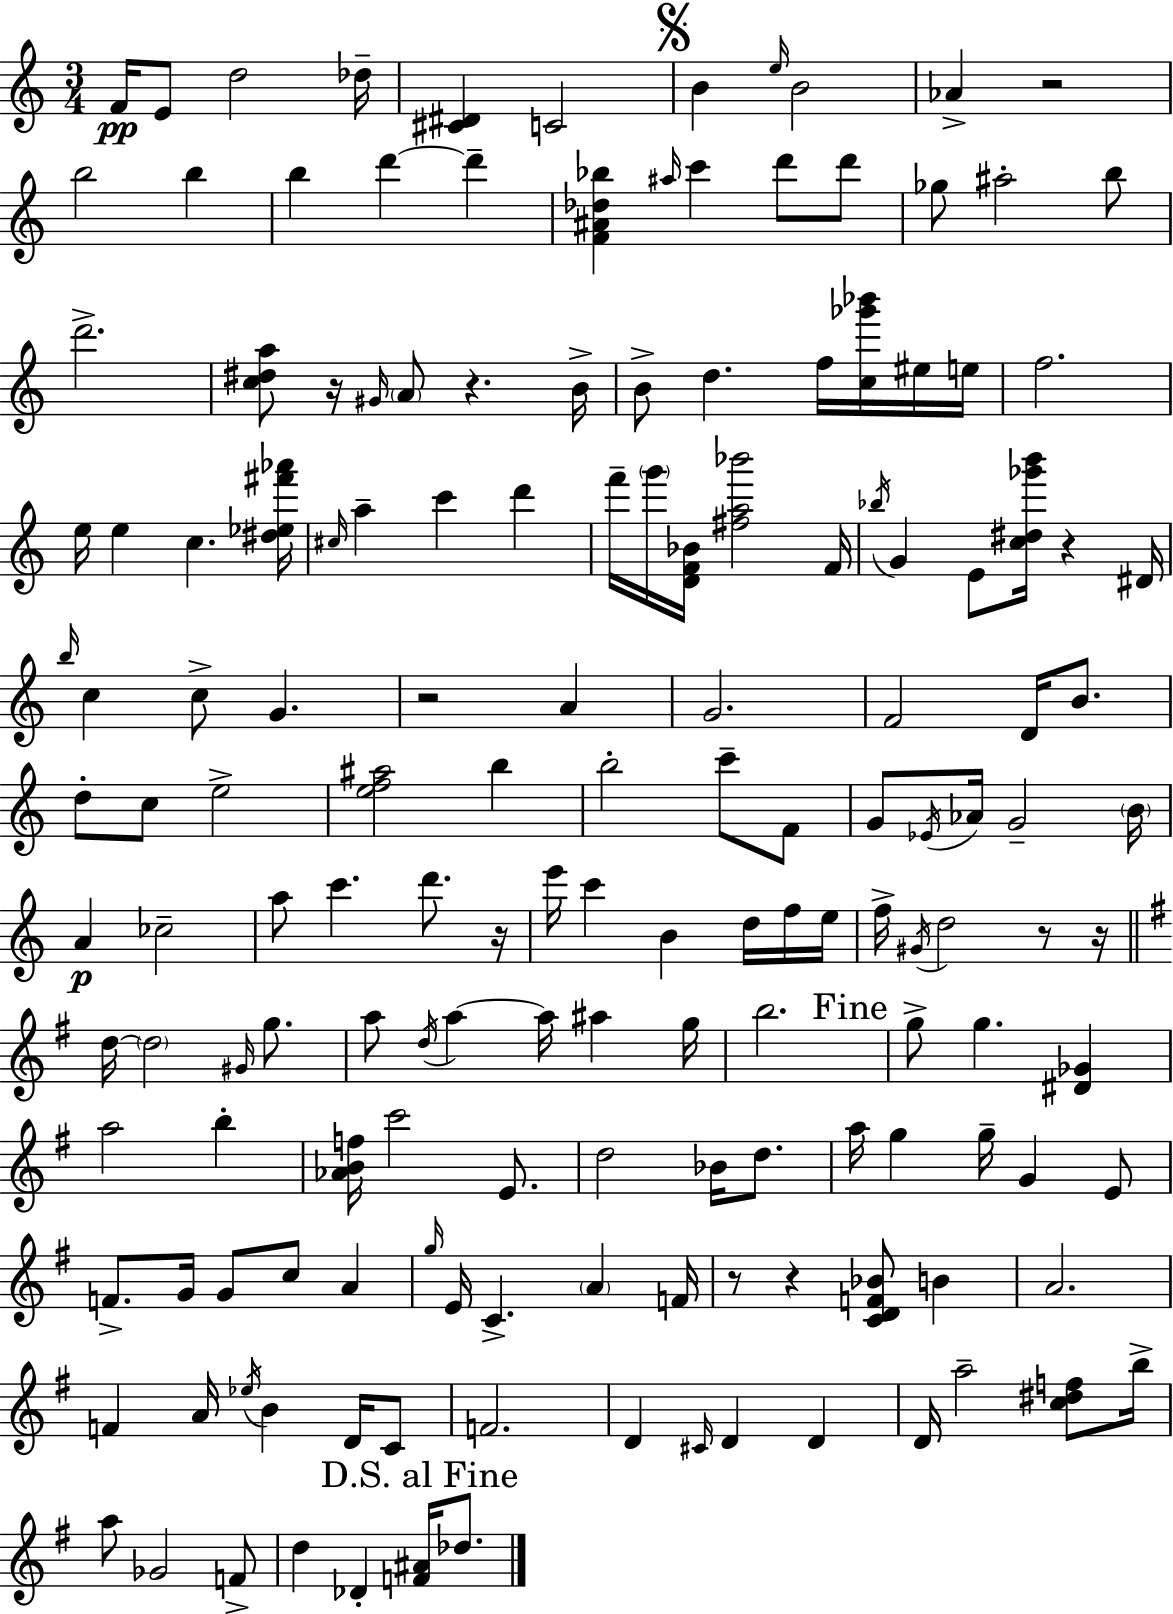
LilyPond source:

{
  \clef treble
  \numericTimeSignature
  \time 3/4
  \key a \minor
  f'16\pp e'8 d''2 des''16-- | <cis' dis'>4 c'2 | \mark \markup { \musicglyph "scripts.segno" } b'4 \grace { e''16 } b'2 | aes'4-> r2 | \break b''2 b''4 | b''4 d'''4~ d'''4-- | <f' ais' des'' bes''>4 \grace { ais''16 } c'''4 d'''8 d'''8 | ges''8 ais''2-. b''8 | \break d'''2.-> | <c'' dis'' a''>8 r16 \grace { gis'16 } \parenthesize a'8 r4. b'16-> | b'8-> d''4. f''16 <c'' ges''' bes'''>16 eis''16 e''16 | f''2. | \break e''16 e''4 c''4. <dis'' ees'' fis''' aes'''>16 | \grace { cis''16 } a''4-- c'''4 d'''4 | f'''16-- \parenthesize g'''16 <d' f' bes'>16 <fis'' a'' bes'''>2 f'16 | \acciaccatura { bes''16 } g'4 e'8 <c'' dis'' ges''' b'''>16 r4 dis'16 | \break \grace { b''16 } c''4 c''8-> g'4. | r2 a'4 | g'2. | f'2 d'16 b'8. | \break d''8-. c''8 e''2-> | <e'' f'' ais''>2 b''4 | b''2-. c'''8-- f'8 | g'8 \acciaccatura { ees'16 } aes'16 g'2-- \parenthesize b'16 | \break a'4\p ces''2-- | a''8 c'''4. d'''8. r16 | e'''16 c'''4 b'4 d''16 f''16 e''16 | f''16-> \acciaccatura { gis'16 } d''2 r8 r16 | \break \bar "||" \break \key g \major d''16~ \parenthesize d''2 \grace { gis'16 } g''8. | a''8 \acciaccatura { d''16 } a''4~ a''16 ais''4 g''16 | b''2. | \once \override Score.RehearsalMark.break-visibility = #begin-of-line-invisible \once \override Score.RehearsalMark.self-alignment-X = #RIGHT \mark "Fine" g''8-> g''4. <dis' ges'>4 | \break a''2 b''4-. | <aes' b' f''>16 c'''2 e'8. | d''2 bes'16 d''8. | a''16 g''4 g''16-- g'4 e'8 | \break f'8.-> g'16 g'8 c''8 a'4 | \grace { g''16 } e'16 c'4.-> \parenthesize a'4 f'16 | r8 r4 <c' d' f' bes'>8 b'4 | a'2. | \break f'4 a'16 \acciaccatura { ees''16 } b'4 d'16 c'8 | f'2. | d'4 \grace { cis'16 } d'4 d'4 | d'16 a''2-- <c'' dis'' f''>8 b''16-> | \break a''8 ges'2 f'8-> | d''4 des'4-. <f' ais'>16 des''8. | \once \override Score.RehearsalMark.break-visibility = #begin-of-line-invisible \once \override Score.RehearsalMark.self-alignment-X = #RIGHT \mark "D.S. al Fine" \bar "|."
}